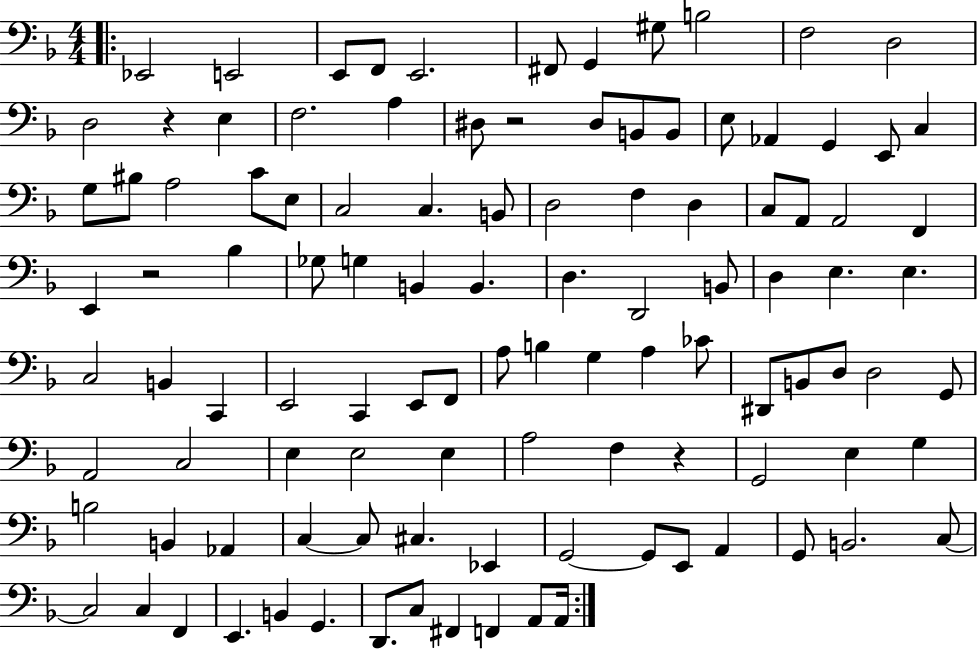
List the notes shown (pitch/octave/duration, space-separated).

Eb2/h E2/h E2/e F2/e E2/h. F#2/e G2/q G#3/e B3/h F3/h D3/h D3/h R/q E3/q F3/h. A3/q D#3/e R/h D#3/e B2/e B2/e E3/e Ab2/q G2/q E2/e C3/q G3/e B#3/e A3/h C4/e E3/e C3/h C3/q. B2/e D3/h F3/q D3/q C3/e A2/e A2/h F2/q E2/q R/h Bb3/q Gb3/e G3/q B2/q B2/q. D3/q. D2/h B2/e D3/q E3/q. E3/q. C3/h B2/q C2/q E2/h C2/q E2/e F2/e A3/e B3/q G3/q A3/q Cb4/e D#2/e B2/e D3/e D3/h G2/e A2/h C3/h E3/q E3/h E3/q A3/h F3/q R/q G2/h E3/q G3/q B3/h B2/q Ab2/q C3/q C3/e C#3/q. Eb2/q G2/h G2/e E2/e A2/q G2/e B2/h. C3/e C3/h C3/q F2/q E2/q. B2/q G2/q. D2/e. C3/e F#2/q F2/q A2/e A2/s